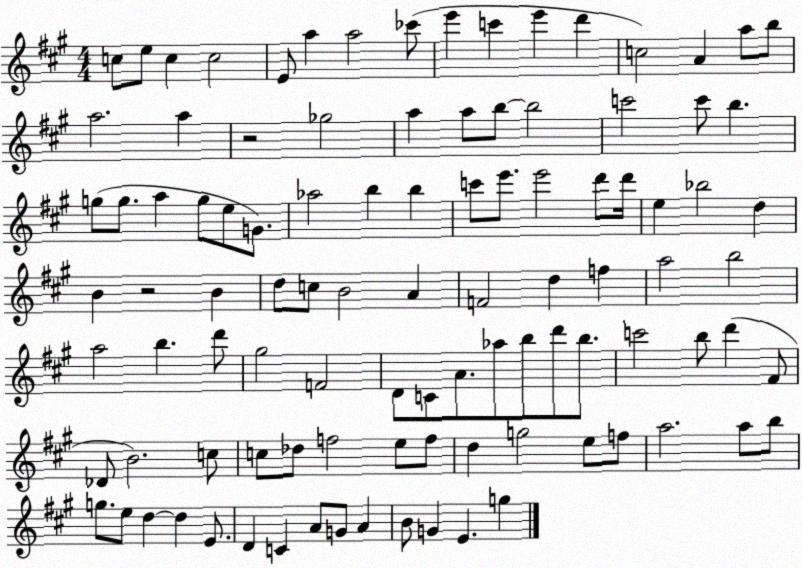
X:1
T:
M:4/4
L:1/8
K:A
=c e =c2 =c4 | E a2 a4 (_c' | e'2 =c'2 e'2 d'2 | =c4) A2 a b |
a6 a2 | z4 _g4 | a2 a b- b4 | =c'4 =c' b3 |
(=g =g3/2 a2 =g e =G3/2) | _a4 b2 b2 | =c' e'3/2 e'4 d' d'/2 | e2 _b4 d2 |
B2 z4 B2 | d =c B4 A2 | =F4 d2 =f2 | a4 b4 |
a4 b3 d' | g4 =F4 | D =C A3/2 _a b d' b3/2 | =c'4 b (d'2 F |
_D B6) =c | =c _d =f4 e =f | d2 =g4 e =f | a6 a b |
=g3/2 e d2- d2 E3/2 | D2 =C2 A =G A2 | B =G2 E3 =g2 |]